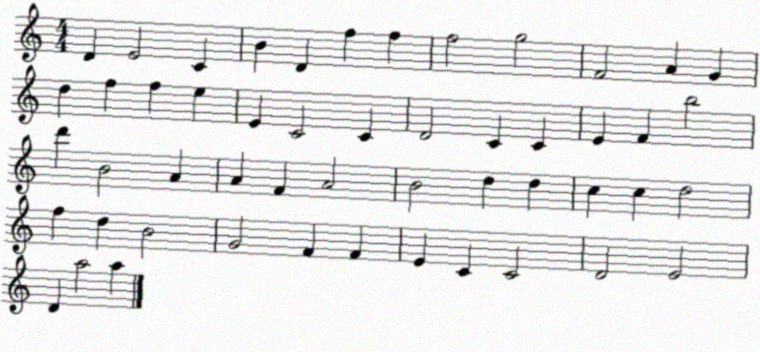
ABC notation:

X:1
T:
M:4/4
L:1/8
K:C
D2 E4 C2 | B2 D2 f2 f2 | f4 g4 | F4 A2 G2 |
d2 f2 f2 e2 | E2 C4 C2 | D4 C2 C2 | E2 F2 b4 |
d'2 B4 A2 | A2 F2 A4 | B4 d2 d2 | c2 c2 d4 |
f2 d2 B4 | G4 F2 F2 | E2 C2 C4 | D4 E4 |
D2 a4 a2 |]